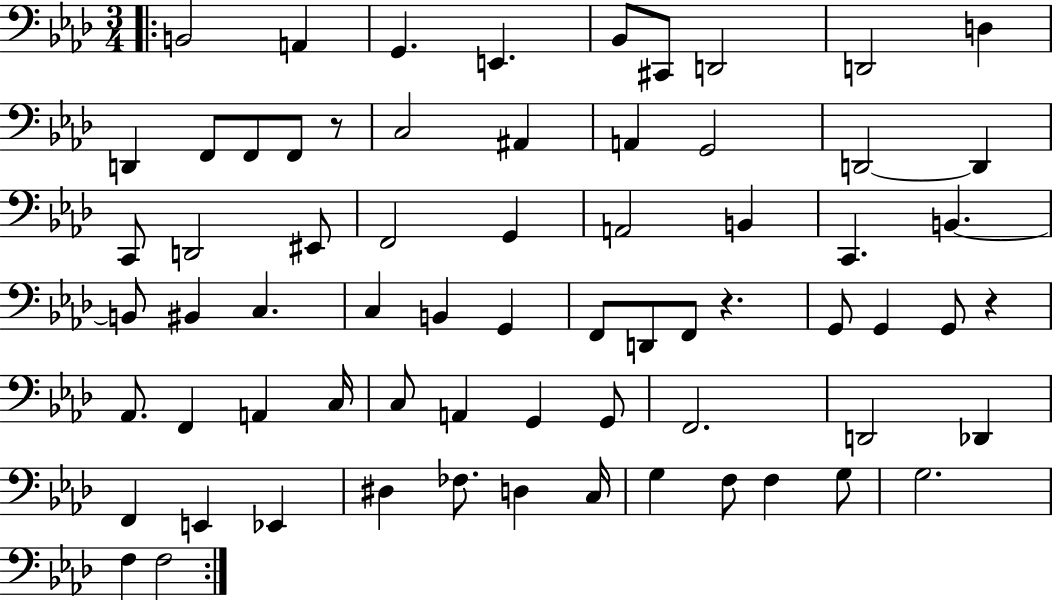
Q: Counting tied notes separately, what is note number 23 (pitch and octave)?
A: F2